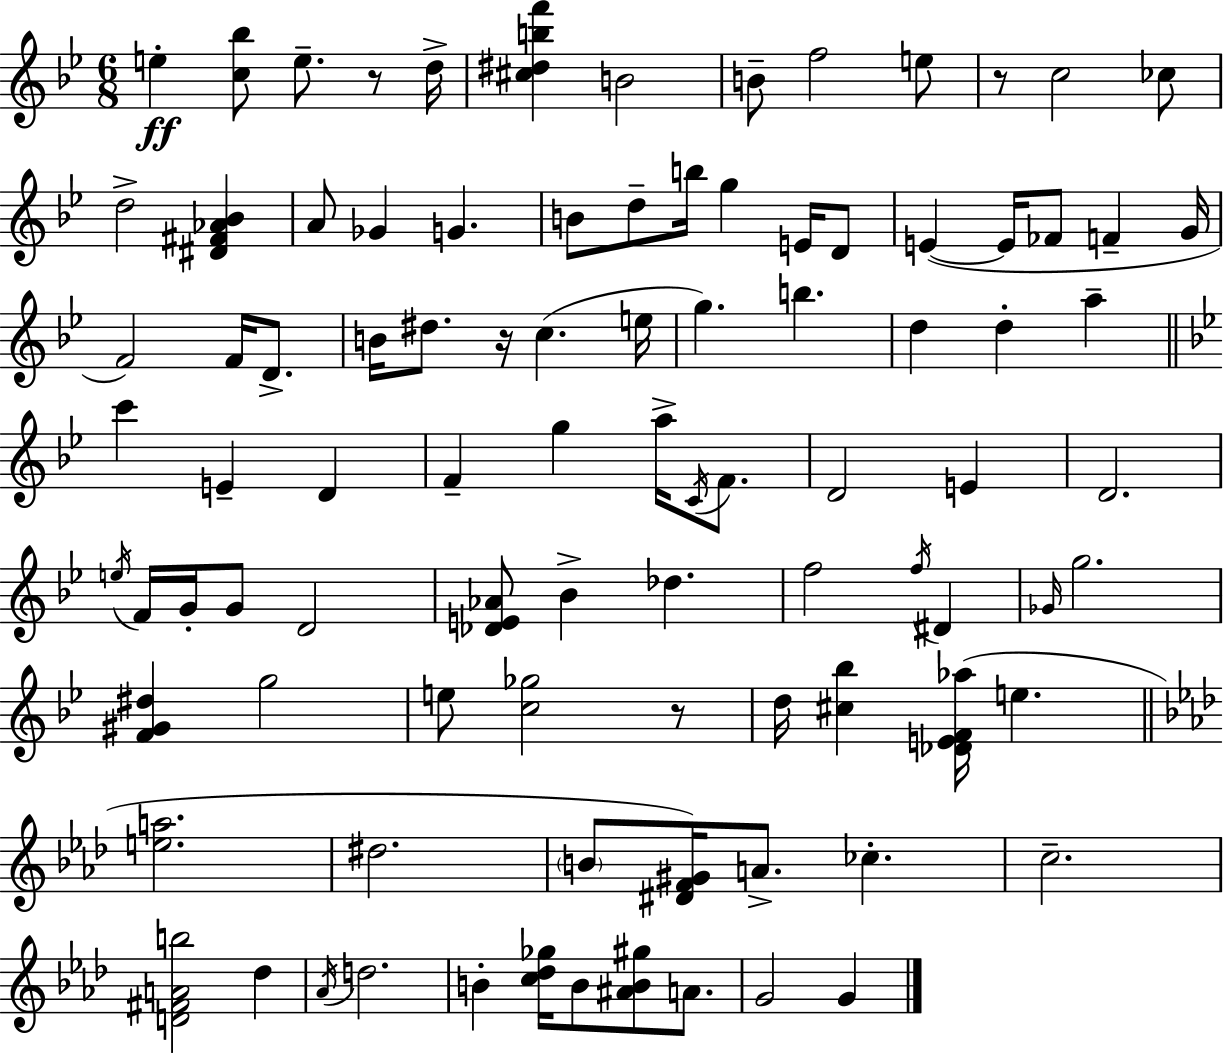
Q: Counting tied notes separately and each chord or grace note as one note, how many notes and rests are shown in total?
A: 93